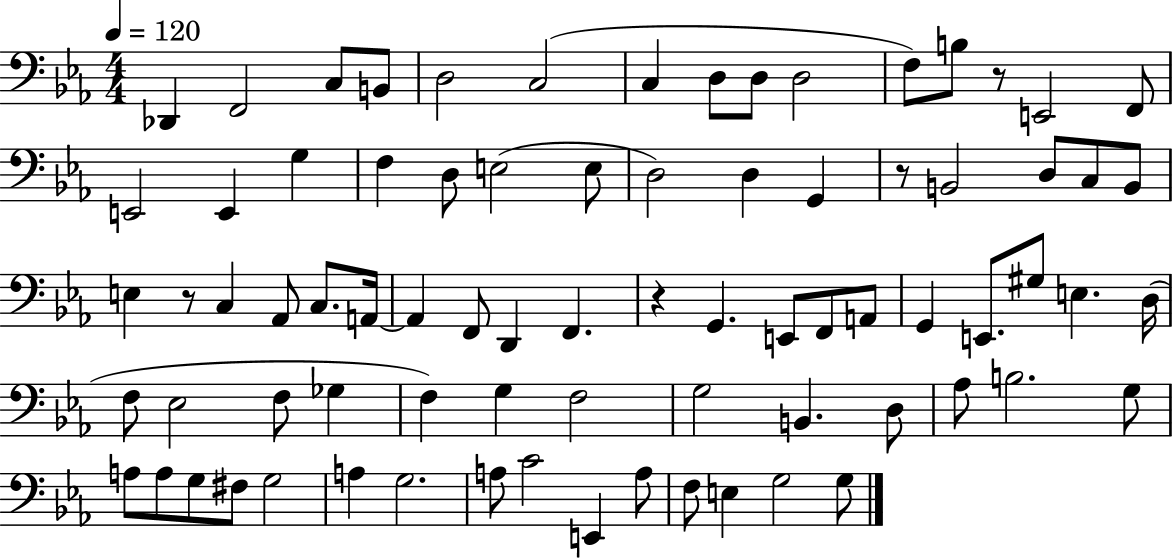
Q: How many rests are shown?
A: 4